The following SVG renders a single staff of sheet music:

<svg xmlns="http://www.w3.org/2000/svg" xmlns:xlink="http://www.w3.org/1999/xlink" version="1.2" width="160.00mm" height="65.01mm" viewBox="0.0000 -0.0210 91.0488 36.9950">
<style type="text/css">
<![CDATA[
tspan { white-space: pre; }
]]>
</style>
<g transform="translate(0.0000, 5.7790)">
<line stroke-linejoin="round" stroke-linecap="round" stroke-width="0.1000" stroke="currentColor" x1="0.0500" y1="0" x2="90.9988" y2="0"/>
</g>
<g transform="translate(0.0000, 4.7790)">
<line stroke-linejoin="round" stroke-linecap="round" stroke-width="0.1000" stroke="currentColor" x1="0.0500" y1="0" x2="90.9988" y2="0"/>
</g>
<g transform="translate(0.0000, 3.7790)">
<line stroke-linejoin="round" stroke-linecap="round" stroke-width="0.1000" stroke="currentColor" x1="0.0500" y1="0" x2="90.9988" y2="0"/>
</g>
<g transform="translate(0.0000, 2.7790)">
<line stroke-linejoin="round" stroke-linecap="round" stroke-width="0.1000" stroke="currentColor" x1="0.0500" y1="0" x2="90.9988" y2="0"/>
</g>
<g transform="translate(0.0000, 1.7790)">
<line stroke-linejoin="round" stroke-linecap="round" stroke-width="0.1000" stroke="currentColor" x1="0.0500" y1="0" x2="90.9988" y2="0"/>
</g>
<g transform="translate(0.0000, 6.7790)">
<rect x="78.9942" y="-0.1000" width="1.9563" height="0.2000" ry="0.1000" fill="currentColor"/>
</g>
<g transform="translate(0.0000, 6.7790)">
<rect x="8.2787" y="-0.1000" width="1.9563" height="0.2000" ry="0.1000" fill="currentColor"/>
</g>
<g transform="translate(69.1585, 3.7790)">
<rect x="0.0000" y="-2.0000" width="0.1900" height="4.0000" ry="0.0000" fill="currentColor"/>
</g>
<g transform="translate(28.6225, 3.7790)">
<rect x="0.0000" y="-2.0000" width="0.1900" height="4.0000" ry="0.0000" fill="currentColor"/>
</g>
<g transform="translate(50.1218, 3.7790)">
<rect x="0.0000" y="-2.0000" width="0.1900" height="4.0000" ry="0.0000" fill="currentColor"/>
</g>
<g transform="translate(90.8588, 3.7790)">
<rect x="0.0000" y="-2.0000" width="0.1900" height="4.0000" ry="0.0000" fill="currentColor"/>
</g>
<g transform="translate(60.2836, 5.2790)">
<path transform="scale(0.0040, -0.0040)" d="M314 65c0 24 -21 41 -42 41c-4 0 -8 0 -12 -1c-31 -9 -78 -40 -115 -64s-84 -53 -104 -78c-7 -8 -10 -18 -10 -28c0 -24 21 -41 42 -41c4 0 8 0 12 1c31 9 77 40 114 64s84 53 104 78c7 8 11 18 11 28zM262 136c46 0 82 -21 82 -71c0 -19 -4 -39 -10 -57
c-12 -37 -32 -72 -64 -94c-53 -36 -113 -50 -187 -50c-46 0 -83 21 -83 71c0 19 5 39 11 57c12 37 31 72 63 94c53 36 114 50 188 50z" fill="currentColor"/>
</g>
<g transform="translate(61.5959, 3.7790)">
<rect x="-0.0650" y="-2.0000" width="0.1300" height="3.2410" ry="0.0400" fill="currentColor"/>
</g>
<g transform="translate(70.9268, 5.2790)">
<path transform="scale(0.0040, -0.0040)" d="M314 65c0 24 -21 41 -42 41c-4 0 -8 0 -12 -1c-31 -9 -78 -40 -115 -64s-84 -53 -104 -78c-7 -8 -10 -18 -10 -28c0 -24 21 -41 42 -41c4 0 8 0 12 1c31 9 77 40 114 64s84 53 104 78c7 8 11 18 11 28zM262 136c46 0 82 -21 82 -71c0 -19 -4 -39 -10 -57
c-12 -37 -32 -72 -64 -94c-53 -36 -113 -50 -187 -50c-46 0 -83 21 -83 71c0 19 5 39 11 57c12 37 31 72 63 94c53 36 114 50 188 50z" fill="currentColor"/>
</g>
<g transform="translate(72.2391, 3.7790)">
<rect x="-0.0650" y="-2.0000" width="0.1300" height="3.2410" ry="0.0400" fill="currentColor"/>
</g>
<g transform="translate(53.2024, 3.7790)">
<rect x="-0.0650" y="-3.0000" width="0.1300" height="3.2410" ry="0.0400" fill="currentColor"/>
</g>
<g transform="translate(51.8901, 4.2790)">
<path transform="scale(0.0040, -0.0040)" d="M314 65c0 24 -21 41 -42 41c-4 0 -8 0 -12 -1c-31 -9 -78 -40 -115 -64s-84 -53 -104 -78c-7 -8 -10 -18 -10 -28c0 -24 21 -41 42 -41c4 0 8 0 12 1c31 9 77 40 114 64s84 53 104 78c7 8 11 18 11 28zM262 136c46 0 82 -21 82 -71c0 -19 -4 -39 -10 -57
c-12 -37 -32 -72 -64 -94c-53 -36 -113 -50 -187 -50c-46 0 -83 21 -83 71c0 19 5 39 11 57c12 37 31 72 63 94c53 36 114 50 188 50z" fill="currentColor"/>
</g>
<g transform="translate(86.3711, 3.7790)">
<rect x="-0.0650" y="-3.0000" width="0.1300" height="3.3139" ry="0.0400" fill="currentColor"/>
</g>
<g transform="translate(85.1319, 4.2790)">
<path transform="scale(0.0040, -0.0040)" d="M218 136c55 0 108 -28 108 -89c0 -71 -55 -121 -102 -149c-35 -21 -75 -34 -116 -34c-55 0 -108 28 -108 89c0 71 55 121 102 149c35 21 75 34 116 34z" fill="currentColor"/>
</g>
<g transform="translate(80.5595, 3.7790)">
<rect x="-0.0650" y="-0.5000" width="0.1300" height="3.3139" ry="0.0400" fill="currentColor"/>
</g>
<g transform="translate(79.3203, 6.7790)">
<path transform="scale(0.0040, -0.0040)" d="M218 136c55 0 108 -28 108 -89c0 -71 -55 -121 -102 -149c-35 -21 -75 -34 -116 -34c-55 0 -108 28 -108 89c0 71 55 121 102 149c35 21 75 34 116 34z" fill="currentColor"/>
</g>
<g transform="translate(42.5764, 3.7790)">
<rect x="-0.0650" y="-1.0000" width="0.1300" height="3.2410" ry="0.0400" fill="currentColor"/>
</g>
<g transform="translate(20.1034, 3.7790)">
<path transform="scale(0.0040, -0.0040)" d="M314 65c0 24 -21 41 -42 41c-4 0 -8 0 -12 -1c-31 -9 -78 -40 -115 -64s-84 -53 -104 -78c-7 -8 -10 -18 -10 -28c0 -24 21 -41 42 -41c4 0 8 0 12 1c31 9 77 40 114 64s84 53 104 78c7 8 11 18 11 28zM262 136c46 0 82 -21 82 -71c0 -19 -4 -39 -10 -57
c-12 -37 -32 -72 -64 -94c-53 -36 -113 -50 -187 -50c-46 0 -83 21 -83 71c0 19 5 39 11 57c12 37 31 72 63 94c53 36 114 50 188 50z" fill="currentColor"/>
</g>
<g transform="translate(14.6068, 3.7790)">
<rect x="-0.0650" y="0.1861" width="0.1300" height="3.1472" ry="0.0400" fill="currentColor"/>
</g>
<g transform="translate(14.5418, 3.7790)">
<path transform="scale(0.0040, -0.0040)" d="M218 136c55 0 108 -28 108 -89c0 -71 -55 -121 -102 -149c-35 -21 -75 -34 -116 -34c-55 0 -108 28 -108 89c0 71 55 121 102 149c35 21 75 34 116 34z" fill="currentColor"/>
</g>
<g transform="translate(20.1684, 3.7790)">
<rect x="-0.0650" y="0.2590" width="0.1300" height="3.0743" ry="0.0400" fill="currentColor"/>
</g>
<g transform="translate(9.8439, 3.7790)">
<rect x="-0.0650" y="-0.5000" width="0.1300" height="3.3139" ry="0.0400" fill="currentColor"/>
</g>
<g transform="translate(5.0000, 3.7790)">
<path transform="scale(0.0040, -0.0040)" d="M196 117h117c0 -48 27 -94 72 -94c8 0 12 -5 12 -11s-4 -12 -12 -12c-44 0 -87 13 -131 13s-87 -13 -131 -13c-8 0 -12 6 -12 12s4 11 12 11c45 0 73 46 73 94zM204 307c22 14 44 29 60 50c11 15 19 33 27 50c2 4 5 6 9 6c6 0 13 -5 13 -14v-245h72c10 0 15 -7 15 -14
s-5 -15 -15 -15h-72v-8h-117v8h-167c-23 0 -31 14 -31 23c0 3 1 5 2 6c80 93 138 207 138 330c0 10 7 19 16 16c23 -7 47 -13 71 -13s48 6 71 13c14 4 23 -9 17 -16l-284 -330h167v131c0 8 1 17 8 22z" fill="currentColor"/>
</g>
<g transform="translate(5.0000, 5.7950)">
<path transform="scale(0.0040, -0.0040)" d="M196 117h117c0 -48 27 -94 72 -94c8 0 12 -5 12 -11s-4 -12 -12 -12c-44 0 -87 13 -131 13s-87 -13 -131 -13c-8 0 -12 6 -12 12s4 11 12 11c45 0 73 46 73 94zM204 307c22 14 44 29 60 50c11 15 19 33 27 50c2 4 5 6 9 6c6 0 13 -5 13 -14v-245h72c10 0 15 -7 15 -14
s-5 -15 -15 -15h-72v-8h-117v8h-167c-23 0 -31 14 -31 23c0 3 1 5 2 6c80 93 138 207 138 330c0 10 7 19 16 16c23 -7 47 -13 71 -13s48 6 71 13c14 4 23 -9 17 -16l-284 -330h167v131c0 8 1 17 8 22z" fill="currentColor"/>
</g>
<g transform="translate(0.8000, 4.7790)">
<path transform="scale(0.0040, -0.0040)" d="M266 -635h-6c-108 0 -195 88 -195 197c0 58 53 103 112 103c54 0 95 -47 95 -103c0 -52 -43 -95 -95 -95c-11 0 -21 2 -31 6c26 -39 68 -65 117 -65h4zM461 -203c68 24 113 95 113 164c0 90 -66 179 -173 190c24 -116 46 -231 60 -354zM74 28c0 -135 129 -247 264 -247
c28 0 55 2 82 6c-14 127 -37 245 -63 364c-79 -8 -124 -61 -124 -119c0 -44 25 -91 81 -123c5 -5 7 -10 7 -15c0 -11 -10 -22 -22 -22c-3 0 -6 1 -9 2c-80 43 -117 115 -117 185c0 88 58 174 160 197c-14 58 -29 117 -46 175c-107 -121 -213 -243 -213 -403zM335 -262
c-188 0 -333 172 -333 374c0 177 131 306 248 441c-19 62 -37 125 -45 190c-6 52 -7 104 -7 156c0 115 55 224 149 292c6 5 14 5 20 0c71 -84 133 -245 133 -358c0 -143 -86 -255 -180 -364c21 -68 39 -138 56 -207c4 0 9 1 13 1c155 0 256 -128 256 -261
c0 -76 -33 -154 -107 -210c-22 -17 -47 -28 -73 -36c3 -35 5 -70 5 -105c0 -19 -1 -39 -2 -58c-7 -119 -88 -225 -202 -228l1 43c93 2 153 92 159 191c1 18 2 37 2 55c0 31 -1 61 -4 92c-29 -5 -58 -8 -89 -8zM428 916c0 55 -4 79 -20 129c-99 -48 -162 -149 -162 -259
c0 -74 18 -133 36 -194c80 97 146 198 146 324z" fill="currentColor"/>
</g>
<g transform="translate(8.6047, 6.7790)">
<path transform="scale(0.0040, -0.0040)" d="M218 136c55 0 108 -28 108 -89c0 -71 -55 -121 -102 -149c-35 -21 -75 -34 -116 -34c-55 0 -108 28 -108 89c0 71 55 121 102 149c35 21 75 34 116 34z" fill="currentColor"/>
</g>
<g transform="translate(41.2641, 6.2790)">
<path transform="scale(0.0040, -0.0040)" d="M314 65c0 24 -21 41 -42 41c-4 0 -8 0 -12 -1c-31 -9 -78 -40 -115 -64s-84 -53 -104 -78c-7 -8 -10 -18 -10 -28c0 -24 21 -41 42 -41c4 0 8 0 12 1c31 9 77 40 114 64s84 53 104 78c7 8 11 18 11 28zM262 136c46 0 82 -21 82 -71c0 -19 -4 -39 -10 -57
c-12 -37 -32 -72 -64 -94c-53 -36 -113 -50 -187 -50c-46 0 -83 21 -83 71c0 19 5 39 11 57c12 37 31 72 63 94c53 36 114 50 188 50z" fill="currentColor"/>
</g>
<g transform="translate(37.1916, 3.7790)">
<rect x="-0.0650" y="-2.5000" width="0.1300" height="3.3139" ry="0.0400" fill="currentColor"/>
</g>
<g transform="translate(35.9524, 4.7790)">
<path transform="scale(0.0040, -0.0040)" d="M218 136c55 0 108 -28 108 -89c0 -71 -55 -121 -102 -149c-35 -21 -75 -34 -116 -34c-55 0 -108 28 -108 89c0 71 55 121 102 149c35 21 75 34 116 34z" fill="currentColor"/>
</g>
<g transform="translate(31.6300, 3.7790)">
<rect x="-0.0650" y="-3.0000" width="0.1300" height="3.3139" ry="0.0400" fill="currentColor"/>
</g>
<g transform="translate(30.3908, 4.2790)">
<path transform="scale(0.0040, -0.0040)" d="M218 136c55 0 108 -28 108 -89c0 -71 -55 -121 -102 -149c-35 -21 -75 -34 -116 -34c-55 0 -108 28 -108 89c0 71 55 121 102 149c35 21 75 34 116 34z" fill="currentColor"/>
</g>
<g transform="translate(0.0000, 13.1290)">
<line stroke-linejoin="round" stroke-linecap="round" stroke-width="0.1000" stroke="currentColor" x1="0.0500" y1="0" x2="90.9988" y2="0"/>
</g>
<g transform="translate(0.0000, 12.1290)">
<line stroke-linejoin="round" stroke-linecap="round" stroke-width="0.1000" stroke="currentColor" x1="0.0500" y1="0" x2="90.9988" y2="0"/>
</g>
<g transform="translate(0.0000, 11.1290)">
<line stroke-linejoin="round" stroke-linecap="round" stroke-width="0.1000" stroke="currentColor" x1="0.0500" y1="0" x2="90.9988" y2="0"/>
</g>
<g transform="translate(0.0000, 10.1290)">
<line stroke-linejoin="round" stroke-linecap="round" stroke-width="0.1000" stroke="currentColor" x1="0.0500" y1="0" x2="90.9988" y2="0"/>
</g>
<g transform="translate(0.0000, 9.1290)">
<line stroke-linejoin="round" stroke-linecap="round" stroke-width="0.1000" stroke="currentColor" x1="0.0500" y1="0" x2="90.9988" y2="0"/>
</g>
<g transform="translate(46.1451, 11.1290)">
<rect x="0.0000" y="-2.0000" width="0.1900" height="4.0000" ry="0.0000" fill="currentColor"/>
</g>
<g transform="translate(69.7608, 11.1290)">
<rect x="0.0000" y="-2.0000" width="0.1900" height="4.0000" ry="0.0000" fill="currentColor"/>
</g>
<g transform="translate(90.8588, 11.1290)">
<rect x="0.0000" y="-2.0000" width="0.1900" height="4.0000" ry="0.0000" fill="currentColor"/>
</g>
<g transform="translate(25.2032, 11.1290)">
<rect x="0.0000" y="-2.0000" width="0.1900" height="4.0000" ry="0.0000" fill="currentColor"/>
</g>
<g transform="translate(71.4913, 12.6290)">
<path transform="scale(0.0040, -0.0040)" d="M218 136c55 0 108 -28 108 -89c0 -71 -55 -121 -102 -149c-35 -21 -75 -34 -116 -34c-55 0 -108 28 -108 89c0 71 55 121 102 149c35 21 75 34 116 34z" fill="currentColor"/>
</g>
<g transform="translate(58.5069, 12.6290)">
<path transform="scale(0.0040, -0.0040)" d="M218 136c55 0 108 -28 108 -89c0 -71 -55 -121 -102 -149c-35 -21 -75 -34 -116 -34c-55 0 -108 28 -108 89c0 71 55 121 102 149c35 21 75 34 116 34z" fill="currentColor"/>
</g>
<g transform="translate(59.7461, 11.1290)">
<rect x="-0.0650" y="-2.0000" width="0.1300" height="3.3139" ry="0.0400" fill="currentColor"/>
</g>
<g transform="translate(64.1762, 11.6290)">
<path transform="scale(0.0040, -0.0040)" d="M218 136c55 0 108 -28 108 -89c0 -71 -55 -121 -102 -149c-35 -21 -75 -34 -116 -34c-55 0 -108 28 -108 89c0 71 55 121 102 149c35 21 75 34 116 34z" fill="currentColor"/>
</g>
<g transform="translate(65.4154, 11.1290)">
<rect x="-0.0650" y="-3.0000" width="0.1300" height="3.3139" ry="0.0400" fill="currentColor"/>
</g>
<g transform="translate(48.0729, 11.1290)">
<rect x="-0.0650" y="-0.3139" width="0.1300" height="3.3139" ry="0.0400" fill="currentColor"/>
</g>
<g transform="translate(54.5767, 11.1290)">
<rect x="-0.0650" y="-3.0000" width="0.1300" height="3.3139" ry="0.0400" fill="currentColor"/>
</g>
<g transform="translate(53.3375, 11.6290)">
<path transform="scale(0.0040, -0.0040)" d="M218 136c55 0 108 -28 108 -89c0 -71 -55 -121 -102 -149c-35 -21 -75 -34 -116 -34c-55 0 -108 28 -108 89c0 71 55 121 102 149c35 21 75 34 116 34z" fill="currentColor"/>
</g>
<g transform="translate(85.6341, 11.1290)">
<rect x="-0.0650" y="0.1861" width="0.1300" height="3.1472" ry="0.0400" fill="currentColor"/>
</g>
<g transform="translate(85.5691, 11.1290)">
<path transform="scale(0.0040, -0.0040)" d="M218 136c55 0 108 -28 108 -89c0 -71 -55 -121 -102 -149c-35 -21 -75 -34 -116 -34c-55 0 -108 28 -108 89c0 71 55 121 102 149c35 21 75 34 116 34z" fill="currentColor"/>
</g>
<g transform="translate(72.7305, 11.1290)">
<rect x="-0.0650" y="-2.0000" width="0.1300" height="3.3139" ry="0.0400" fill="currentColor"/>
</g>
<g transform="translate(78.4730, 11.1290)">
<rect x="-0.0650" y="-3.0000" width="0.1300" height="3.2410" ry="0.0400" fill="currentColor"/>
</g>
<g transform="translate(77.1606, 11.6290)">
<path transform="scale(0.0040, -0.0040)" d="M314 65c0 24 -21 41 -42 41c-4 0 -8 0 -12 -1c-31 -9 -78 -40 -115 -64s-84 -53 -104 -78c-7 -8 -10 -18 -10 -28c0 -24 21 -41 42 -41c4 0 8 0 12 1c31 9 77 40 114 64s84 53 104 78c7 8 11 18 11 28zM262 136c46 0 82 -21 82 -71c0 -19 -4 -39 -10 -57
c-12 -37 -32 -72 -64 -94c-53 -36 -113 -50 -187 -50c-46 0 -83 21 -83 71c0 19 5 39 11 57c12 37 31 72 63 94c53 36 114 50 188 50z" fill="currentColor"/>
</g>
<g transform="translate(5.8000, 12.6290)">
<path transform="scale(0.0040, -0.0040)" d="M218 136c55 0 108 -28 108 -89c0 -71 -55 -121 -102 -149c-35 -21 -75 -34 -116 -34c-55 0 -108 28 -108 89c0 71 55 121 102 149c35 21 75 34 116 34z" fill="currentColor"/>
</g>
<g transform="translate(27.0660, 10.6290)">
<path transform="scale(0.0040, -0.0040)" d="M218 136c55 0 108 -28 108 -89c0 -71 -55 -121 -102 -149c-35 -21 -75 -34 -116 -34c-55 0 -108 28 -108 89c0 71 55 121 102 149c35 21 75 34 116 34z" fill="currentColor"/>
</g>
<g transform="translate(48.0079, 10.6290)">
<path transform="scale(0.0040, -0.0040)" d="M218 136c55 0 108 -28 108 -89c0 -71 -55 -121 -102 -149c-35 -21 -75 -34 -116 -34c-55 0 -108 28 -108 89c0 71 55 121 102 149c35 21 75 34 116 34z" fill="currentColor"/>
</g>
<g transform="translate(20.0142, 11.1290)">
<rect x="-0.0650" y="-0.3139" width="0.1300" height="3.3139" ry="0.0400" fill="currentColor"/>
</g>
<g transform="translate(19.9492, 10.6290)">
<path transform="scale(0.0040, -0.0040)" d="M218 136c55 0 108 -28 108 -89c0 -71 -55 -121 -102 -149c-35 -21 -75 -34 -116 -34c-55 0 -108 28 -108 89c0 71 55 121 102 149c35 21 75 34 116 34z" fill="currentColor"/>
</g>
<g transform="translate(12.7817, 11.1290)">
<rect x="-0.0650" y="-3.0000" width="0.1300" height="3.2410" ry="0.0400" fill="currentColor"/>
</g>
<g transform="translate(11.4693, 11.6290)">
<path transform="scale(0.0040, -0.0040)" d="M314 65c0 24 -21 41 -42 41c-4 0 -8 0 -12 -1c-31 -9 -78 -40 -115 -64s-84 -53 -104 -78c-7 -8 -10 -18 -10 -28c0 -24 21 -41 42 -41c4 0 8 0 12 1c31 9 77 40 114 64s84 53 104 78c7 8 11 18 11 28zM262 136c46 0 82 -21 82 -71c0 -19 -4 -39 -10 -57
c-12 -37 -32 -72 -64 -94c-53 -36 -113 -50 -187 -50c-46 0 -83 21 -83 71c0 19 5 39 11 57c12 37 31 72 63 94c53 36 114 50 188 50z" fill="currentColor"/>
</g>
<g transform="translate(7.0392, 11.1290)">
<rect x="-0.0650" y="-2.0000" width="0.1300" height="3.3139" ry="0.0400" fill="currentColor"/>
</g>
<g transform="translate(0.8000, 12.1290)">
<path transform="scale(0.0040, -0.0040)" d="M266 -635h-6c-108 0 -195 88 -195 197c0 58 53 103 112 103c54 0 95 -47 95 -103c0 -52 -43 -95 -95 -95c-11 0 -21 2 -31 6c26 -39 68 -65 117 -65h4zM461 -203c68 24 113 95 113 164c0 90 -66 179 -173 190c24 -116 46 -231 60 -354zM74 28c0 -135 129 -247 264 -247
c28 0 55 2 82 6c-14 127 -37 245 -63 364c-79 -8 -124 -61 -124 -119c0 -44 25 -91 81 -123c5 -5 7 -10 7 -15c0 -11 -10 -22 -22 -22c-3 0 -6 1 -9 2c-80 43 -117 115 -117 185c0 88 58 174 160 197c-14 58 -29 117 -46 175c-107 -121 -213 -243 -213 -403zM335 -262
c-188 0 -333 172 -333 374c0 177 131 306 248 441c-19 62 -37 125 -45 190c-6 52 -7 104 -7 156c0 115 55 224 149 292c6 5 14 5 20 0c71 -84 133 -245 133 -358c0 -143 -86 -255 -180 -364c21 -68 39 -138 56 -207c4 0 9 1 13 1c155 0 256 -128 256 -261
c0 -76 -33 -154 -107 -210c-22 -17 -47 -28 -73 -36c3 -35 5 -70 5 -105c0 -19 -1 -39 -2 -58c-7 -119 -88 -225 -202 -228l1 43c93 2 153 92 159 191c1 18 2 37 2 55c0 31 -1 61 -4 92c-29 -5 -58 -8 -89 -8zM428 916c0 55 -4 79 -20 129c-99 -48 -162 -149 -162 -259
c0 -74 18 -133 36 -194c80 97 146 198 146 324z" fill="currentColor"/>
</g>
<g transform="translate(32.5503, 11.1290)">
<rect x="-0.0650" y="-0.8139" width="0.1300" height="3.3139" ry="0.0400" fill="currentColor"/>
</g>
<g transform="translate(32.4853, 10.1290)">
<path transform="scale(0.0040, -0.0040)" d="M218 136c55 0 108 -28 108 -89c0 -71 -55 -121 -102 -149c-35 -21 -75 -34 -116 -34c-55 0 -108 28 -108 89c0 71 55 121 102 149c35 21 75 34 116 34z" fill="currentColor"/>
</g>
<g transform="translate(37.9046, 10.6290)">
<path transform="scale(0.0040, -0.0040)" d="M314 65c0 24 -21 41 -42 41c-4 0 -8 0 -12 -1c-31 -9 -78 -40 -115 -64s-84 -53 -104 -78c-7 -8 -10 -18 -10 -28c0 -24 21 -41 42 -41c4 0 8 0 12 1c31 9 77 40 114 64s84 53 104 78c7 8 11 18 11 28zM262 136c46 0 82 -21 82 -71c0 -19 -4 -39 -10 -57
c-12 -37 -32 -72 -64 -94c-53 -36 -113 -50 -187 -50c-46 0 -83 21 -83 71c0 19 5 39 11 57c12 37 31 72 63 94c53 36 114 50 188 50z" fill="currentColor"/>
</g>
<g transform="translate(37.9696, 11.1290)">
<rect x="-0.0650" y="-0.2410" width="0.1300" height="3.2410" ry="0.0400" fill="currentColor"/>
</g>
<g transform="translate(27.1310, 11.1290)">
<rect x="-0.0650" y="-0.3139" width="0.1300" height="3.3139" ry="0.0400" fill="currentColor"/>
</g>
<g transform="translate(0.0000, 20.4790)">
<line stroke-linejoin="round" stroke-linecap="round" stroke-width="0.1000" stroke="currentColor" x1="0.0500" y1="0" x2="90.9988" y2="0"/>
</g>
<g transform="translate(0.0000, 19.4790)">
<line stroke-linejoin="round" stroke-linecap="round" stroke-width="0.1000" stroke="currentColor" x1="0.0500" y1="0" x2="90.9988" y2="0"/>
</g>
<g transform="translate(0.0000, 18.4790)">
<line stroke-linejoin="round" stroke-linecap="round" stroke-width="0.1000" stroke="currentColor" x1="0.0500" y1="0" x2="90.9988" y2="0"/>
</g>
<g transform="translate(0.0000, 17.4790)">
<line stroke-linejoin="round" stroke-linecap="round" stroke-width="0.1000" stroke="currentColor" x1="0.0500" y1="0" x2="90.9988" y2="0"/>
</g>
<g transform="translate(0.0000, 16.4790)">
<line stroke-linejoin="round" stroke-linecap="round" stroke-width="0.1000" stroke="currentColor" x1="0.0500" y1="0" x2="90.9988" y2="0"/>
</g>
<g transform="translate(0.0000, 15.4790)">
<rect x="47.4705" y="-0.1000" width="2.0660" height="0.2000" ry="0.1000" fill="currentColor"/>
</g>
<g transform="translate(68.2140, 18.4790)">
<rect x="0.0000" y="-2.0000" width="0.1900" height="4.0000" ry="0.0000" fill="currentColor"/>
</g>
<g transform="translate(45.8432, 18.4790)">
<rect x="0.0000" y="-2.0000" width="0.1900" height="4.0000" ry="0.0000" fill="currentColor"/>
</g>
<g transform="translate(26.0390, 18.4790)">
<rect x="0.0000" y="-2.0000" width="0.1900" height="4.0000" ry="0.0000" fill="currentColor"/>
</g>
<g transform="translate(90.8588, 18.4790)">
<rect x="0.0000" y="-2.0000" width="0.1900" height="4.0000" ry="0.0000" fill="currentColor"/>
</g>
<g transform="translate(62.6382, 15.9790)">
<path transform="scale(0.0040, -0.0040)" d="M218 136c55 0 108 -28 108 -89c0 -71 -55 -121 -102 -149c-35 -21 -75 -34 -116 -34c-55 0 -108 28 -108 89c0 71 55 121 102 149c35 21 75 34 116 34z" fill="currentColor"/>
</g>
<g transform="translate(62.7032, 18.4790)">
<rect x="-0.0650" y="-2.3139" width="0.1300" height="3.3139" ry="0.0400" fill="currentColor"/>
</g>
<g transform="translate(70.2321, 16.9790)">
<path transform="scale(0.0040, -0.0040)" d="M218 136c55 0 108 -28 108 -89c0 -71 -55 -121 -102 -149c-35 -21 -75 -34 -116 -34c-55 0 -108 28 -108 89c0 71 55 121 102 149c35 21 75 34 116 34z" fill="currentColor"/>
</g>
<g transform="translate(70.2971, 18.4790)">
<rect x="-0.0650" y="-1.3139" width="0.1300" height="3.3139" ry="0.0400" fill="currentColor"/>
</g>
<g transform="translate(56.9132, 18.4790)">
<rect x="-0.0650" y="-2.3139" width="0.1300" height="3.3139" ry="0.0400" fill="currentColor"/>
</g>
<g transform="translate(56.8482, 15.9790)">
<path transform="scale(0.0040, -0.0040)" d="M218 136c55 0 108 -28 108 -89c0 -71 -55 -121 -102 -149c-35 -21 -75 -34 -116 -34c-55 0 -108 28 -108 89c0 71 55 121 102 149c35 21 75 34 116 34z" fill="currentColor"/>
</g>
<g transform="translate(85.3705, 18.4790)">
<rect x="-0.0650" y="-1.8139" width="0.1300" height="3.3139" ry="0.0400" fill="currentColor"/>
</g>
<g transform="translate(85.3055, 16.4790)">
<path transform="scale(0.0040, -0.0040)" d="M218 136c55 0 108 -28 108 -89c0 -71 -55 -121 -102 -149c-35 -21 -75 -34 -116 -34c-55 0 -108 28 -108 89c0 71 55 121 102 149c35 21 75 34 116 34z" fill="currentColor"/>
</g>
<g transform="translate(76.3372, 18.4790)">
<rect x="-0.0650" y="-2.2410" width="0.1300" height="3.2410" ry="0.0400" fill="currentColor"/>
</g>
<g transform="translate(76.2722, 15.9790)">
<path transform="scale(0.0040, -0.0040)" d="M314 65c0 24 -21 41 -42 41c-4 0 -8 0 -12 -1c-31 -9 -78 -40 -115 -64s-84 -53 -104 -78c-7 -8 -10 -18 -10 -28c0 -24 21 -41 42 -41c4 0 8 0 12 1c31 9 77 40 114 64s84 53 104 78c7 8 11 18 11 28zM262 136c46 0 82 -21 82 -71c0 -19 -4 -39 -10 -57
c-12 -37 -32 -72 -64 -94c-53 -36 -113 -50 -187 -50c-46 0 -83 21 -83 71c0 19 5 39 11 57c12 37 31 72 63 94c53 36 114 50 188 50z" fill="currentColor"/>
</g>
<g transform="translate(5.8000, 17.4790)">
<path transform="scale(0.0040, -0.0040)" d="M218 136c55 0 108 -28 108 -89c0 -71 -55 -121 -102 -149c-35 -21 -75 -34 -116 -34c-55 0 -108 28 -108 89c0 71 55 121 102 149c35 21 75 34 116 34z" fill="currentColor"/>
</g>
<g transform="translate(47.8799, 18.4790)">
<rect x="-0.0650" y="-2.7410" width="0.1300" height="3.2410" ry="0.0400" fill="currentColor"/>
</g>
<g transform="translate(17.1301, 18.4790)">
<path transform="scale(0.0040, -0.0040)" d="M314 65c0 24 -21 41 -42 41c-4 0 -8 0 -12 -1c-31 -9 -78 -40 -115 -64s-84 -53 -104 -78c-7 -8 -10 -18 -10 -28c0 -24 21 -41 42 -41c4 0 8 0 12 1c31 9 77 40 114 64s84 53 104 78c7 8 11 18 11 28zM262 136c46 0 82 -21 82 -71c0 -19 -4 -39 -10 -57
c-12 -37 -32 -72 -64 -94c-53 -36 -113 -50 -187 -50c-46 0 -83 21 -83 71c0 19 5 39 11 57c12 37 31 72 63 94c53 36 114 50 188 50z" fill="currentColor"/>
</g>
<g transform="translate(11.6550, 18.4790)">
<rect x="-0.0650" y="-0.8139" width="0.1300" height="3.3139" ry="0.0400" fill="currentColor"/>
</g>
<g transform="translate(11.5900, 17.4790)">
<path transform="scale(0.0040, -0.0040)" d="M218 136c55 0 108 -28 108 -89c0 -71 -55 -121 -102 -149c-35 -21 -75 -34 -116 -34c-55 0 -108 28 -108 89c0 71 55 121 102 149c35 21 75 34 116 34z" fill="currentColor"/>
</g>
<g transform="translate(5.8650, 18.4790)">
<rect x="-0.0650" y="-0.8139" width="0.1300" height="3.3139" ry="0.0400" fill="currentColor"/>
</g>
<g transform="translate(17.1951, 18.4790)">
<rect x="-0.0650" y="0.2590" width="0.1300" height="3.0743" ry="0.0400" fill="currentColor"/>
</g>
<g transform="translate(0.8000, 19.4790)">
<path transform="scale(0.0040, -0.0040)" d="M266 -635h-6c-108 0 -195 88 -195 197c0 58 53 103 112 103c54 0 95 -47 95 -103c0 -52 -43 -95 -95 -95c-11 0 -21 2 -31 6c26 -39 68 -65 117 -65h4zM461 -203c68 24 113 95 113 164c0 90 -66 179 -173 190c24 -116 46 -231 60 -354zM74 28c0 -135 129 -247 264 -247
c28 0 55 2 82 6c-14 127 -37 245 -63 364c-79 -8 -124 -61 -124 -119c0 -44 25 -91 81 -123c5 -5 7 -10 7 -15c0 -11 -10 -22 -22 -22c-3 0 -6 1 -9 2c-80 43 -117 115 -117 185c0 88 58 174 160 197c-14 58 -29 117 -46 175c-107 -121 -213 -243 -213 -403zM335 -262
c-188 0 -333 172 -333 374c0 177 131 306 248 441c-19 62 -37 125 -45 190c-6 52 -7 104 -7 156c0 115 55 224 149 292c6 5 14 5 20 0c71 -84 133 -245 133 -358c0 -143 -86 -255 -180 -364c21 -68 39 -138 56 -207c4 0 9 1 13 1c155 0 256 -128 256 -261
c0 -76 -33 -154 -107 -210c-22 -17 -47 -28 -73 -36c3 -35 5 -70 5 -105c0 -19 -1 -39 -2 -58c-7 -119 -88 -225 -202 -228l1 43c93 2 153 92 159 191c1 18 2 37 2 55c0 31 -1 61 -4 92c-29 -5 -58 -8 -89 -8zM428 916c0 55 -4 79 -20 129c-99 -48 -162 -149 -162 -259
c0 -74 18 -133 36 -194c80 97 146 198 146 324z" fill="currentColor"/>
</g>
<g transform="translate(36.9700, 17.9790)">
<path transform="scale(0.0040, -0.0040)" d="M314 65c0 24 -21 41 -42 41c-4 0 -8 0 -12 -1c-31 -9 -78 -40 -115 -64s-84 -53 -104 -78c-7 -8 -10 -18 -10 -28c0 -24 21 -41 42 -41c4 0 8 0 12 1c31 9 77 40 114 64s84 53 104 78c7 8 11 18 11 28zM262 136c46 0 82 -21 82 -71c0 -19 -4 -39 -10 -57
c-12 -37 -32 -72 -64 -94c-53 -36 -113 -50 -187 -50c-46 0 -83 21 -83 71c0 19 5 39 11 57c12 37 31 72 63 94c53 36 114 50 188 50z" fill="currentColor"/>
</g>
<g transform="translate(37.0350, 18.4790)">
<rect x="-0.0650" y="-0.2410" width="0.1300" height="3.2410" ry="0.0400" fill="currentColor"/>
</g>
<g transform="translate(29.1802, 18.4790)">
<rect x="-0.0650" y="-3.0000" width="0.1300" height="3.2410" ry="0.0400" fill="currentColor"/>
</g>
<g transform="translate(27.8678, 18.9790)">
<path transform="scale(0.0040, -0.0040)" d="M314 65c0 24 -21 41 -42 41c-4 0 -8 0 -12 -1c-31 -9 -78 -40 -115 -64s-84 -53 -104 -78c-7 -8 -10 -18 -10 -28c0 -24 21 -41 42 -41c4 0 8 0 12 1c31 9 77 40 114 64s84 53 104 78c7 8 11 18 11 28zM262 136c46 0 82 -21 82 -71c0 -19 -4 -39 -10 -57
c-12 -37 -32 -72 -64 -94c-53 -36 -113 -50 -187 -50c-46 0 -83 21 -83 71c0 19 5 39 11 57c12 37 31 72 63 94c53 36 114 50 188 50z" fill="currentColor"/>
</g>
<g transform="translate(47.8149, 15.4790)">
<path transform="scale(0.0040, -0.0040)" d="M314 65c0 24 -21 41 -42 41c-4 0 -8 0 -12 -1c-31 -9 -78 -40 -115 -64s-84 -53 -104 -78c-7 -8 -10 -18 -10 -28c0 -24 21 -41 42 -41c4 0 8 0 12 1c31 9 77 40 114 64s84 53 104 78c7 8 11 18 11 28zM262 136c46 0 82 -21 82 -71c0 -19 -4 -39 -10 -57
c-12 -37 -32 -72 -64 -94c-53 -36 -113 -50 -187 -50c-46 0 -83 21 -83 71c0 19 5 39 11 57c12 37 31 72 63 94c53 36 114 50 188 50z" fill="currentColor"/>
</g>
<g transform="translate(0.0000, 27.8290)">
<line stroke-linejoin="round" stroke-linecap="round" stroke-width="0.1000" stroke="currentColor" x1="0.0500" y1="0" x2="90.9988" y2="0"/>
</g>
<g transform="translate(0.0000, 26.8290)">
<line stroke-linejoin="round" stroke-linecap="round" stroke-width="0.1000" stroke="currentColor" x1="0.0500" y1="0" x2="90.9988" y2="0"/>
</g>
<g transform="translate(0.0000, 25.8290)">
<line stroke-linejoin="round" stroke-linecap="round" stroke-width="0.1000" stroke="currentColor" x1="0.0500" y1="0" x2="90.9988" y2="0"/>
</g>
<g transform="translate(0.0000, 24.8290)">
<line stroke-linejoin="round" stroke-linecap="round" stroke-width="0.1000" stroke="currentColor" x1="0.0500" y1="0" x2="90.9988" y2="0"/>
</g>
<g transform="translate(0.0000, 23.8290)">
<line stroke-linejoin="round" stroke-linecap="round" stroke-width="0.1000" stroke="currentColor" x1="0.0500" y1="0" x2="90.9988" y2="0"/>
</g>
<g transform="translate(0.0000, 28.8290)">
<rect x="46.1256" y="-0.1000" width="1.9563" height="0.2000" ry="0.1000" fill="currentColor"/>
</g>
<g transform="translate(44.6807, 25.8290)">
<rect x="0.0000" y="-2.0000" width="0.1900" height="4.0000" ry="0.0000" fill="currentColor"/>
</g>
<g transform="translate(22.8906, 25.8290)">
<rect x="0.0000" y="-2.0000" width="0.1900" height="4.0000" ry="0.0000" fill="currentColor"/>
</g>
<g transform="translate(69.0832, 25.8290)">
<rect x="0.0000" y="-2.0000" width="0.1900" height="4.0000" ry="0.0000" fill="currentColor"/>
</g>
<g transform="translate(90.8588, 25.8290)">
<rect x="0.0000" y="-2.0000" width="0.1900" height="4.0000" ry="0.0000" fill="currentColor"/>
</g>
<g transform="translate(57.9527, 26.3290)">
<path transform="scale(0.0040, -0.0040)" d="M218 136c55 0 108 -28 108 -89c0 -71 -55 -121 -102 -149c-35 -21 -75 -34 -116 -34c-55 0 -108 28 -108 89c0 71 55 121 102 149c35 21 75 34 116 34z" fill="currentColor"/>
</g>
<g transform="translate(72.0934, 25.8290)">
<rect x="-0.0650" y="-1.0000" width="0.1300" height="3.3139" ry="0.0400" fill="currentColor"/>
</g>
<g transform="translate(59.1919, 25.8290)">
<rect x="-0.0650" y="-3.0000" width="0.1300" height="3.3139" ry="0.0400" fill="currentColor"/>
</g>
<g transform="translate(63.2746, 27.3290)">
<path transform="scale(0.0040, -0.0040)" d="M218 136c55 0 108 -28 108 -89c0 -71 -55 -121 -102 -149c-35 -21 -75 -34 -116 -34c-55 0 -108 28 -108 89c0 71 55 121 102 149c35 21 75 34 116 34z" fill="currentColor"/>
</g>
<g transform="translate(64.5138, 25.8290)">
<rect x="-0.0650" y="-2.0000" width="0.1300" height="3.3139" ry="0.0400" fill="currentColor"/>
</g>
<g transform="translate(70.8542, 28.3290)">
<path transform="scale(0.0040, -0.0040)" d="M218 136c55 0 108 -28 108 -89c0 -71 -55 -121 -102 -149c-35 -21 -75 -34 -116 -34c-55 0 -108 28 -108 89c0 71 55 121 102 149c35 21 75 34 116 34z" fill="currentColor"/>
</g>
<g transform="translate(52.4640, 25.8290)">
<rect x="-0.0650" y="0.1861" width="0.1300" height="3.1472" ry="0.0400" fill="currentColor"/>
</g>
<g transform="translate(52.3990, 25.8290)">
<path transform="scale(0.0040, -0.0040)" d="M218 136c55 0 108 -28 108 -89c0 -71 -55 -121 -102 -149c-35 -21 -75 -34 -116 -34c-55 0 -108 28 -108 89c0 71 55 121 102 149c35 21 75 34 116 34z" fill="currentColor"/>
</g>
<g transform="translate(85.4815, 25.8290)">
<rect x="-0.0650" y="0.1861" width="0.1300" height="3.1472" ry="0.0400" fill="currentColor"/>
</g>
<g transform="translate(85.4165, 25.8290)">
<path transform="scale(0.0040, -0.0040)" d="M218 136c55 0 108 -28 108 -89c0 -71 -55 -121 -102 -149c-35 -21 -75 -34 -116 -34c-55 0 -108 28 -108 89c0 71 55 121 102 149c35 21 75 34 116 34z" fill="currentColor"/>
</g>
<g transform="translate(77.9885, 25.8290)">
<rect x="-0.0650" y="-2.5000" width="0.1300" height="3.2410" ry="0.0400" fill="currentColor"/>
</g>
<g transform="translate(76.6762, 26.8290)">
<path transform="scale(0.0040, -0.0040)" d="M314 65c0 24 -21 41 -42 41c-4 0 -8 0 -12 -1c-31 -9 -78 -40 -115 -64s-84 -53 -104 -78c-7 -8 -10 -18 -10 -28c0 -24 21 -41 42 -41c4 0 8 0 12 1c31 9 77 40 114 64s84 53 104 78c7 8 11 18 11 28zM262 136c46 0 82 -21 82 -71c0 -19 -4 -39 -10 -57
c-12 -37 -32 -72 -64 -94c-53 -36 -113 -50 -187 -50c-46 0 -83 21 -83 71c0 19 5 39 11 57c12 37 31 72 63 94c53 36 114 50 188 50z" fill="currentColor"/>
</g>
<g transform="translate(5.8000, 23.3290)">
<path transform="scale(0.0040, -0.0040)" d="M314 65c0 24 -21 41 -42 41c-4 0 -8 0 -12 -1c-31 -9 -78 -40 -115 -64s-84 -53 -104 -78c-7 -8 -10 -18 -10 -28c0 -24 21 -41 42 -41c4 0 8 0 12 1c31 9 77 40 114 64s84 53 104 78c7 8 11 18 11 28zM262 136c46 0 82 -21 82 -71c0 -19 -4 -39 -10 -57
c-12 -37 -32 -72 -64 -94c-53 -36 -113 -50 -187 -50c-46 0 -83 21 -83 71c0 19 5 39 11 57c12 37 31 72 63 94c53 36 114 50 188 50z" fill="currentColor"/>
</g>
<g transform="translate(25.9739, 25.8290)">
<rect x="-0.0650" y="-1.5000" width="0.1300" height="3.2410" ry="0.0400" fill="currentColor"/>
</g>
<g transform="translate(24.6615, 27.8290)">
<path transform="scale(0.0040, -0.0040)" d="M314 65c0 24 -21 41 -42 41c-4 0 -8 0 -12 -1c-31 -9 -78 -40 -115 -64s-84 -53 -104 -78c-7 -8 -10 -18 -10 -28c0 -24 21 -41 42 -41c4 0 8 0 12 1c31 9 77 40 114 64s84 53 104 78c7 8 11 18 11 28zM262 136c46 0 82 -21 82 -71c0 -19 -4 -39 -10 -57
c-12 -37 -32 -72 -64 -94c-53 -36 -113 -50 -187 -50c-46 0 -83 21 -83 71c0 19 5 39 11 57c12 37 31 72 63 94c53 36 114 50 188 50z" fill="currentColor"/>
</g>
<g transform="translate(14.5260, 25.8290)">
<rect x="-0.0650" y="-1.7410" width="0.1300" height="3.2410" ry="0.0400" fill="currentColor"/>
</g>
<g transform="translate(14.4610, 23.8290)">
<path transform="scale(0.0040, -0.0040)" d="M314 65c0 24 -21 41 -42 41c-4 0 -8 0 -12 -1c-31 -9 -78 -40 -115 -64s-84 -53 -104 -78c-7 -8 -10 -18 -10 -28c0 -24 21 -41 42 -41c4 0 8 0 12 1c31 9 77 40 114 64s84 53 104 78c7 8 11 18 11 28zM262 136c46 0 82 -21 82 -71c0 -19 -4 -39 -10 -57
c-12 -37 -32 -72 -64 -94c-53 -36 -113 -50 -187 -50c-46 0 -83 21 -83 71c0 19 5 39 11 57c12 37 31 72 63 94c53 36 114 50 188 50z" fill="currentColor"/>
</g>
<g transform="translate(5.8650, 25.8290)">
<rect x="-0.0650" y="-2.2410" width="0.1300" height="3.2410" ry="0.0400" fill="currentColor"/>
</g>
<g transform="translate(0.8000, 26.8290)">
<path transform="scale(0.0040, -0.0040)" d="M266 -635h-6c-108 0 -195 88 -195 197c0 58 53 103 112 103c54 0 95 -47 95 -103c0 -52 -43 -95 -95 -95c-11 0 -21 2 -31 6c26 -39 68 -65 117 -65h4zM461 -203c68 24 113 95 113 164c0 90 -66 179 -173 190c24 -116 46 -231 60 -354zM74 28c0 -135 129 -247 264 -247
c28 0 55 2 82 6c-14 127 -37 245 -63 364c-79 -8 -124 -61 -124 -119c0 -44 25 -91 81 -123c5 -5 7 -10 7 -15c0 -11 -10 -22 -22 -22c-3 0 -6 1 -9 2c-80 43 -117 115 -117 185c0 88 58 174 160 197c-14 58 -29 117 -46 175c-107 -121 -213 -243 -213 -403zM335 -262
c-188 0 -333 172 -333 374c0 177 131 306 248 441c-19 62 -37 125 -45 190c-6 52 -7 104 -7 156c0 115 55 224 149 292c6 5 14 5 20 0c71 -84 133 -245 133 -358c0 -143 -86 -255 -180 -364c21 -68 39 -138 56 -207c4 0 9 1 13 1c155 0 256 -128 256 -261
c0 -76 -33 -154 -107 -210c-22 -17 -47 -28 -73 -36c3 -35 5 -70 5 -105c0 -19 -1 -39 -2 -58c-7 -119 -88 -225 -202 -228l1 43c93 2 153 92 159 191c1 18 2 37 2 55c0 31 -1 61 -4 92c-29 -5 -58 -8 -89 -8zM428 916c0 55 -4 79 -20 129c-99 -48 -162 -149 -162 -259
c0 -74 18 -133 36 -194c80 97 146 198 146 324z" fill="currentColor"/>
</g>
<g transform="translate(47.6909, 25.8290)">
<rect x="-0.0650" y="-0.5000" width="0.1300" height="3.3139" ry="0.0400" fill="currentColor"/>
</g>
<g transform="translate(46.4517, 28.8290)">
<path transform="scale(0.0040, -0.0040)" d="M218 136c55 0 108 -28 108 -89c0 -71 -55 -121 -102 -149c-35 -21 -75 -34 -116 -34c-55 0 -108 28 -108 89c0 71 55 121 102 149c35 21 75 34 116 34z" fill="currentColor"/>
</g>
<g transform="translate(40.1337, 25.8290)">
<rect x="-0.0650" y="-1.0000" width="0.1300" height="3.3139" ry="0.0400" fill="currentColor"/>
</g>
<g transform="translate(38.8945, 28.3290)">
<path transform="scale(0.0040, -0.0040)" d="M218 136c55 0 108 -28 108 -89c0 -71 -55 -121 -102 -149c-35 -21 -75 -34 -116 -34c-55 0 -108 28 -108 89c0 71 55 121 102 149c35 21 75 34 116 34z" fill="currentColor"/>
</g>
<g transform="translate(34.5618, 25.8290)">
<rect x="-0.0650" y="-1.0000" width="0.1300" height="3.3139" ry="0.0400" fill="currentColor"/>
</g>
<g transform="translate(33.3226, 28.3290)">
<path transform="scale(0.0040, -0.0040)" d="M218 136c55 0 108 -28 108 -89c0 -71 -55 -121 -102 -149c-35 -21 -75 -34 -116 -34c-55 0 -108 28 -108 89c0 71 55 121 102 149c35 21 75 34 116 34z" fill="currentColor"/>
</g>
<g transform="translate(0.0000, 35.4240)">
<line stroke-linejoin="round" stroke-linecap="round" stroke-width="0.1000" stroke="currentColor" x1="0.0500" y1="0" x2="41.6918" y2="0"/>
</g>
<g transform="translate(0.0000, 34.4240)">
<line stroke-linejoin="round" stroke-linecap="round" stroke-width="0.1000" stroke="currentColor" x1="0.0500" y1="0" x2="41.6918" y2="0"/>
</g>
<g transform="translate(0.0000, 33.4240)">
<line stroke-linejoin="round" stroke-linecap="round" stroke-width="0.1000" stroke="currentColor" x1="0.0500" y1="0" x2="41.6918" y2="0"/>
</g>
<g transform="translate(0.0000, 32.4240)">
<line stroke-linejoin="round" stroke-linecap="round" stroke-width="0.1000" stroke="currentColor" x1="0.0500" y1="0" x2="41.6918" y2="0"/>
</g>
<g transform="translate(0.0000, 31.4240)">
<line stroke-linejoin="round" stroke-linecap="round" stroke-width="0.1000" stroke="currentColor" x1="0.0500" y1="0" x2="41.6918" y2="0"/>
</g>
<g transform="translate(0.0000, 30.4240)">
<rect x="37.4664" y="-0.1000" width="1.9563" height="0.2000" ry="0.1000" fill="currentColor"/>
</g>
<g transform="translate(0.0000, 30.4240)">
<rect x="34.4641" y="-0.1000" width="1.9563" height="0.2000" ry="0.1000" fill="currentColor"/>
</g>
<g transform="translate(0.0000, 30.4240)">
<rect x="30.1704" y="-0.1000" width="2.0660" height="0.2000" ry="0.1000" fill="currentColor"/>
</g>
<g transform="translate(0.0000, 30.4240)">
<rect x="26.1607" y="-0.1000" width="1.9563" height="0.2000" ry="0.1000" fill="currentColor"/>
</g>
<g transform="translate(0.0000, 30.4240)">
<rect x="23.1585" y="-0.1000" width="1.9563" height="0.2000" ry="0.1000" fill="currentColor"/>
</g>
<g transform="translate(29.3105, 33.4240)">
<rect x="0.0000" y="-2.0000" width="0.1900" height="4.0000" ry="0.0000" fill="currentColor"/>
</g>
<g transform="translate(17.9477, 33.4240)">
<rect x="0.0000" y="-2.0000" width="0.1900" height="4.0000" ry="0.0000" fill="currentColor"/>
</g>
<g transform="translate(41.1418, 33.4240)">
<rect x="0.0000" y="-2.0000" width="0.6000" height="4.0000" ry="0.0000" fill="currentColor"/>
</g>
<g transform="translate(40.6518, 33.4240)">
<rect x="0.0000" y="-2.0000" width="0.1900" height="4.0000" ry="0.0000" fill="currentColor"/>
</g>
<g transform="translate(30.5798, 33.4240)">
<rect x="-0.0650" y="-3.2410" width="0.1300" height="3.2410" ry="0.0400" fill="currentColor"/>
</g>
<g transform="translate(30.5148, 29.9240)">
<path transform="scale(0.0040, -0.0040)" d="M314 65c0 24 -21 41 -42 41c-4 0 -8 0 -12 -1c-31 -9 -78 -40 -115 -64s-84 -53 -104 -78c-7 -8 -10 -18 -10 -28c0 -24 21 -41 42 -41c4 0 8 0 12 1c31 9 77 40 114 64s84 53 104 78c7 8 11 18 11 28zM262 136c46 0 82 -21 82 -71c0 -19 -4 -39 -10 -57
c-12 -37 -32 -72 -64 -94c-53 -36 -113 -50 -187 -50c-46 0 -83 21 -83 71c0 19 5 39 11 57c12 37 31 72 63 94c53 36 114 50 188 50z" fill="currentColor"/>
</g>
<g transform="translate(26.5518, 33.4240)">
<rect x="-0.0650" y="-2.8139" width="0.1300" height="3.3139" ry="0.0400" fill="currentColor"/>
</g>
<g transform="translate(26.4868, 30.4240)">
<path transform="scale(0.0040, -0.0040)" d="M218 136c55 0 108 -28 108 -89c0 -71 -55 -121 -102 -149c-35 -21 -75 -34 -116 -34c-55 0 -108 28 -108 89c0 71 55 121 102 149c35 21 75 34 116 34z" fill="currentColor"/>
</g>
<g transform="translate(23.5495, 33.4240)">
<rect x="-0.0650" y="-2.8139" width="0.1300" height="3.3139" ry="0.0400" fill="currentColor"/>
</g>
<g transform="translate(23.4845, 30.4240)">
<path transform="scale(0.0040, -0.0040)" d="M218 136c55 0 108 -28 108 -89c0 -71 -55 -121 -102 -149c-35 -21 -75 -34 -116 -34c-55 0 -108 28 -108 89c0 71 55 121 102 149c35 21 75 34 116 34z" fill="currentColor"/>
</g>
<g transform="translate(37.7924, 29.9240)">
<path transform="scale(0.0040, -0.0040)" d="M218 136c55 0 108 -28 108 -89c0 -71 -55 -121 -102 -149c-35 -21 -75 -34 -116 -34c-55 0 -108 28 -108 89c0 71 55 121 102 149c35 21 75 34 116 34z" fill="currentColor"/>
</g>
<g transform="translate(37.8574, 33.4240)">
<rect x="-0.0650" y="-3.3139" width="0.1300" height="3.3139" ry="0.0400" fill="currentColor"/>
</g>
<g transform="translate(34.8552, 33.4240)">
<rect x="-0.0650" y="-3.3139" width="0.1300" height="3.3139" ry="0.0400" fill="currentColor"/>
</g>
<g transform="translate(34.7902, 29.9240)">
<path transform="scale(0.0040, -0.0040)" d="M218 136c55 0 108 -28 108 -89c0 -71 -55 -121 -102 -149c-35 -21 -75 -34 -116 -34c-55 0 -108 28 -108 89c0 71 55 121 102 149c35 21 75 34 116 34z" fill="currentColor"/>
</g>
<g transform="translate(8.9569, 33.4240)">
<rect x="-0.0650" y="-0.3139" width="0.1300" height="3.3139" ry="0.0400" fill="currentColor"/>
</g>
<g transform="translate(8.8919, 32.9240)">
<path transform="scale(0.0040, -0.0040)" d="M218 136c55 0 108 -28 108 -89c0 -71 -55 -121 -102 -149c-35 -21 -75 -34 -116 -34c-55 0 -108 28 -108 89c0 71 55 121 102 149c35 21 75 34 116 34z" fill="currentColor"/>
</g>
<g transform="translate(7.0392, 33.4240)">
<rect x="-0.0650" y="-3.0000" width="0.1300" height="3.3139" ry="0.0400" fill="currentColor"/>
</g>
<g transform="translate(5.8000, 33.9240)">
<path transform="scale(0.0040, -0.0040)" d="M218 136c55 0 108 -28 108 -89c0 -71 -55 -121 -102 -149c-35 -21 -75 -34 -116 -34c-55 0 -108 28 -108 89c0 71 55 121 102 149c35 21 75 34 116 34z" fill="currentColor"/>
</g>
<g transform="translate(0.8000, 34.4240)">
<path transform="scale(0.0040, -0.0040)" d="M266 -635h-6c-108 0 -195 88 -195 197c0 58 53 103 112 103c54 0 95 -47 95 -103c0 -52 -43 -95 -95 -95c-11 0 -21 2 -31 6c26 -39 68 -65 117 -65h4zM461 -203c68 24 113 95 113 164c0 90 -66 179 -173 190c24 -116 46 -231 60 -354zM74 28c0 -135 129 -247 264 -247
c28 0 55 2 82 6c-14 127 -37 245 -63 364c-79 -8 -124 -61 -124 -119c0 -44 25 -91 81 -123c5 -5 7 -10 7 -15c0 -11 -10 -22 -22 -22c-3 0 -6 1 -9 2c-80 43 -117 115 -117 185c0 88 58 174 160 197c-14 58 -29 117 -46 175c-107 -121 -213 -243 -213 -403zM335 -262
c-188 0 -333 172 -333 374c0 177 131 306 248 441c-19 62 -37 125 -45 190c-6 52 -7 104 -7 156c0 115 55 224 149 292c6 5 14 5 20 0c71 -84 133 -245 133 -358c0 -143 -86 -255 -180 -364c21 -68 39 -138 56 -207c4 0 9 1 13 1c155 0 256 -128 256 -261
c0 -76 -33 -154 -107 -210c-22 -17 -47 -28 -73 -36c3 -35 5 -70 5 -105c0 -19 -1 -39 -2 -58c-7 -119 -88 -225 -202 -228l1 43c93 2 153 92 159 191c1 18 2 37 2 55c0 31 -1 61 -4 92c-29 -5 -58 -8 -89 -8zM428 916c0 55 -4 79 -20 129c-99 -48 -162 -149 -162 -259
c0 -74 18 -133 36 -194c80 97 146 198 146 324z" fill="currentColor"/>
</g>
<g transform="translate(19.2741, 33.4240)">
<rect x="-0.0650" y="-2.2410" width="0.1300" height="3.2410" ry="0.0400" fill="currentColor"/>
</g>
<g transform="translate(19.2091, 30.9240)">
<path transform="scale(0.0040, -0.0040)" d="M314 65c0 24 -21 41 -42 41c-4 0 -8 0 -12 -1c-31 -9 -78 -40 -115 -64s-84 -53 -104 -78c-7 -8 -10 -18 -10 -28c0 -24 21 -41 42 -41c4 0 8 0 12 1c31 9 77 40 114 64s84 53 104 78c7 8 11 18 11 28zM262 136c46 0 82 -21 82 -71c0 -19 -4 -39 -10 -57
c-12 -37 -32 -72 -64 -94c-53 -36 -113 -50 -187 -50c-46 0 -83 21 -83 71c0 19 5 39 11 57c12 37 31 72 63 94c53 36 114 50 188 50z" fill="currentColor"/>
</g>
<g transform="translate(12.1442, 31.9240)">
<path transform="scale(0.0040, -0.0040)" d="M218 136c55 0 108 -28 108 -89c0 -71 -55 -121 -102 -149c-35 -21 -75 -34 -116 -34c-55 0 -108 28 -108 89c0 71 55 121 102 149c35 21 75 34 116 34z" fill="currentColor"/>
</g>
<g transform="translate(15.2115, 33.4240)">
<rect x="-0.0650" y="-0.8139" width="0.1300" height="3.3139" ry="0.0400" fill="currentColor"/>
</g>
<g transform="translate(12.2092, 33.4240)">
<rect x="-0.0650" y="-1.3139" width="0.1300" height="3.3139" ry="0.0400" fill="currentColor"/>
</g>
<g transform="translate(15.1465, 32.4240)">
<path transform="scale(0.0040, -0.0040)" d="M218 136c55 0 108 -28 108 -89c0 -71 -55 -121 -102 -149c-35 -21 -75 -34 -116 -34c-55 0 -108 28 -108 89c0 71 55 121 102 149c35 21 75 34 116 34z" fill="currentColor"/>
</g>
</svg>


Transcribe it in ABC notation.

X:1
T:
M:4/4
L:1/8
K:C
C2 B2 B4 | A2 G2 D4 | A4 F4 | F4 C2 A2 |
F2 A4 c2 | c2 d2 c4 | c2 A2 F2 A2 | F2 A4 B2 |
d2 d2 B4 | A4 c4 | a4 g2 g2 | e2 g4 f2 |
g4 f4 | E4 D2 D2 | C2 B2 A2 F2 | D2 G4 B2 |
A2 c2 e2 d2 | g4 a2 a2 | b4 b2 b2 |]